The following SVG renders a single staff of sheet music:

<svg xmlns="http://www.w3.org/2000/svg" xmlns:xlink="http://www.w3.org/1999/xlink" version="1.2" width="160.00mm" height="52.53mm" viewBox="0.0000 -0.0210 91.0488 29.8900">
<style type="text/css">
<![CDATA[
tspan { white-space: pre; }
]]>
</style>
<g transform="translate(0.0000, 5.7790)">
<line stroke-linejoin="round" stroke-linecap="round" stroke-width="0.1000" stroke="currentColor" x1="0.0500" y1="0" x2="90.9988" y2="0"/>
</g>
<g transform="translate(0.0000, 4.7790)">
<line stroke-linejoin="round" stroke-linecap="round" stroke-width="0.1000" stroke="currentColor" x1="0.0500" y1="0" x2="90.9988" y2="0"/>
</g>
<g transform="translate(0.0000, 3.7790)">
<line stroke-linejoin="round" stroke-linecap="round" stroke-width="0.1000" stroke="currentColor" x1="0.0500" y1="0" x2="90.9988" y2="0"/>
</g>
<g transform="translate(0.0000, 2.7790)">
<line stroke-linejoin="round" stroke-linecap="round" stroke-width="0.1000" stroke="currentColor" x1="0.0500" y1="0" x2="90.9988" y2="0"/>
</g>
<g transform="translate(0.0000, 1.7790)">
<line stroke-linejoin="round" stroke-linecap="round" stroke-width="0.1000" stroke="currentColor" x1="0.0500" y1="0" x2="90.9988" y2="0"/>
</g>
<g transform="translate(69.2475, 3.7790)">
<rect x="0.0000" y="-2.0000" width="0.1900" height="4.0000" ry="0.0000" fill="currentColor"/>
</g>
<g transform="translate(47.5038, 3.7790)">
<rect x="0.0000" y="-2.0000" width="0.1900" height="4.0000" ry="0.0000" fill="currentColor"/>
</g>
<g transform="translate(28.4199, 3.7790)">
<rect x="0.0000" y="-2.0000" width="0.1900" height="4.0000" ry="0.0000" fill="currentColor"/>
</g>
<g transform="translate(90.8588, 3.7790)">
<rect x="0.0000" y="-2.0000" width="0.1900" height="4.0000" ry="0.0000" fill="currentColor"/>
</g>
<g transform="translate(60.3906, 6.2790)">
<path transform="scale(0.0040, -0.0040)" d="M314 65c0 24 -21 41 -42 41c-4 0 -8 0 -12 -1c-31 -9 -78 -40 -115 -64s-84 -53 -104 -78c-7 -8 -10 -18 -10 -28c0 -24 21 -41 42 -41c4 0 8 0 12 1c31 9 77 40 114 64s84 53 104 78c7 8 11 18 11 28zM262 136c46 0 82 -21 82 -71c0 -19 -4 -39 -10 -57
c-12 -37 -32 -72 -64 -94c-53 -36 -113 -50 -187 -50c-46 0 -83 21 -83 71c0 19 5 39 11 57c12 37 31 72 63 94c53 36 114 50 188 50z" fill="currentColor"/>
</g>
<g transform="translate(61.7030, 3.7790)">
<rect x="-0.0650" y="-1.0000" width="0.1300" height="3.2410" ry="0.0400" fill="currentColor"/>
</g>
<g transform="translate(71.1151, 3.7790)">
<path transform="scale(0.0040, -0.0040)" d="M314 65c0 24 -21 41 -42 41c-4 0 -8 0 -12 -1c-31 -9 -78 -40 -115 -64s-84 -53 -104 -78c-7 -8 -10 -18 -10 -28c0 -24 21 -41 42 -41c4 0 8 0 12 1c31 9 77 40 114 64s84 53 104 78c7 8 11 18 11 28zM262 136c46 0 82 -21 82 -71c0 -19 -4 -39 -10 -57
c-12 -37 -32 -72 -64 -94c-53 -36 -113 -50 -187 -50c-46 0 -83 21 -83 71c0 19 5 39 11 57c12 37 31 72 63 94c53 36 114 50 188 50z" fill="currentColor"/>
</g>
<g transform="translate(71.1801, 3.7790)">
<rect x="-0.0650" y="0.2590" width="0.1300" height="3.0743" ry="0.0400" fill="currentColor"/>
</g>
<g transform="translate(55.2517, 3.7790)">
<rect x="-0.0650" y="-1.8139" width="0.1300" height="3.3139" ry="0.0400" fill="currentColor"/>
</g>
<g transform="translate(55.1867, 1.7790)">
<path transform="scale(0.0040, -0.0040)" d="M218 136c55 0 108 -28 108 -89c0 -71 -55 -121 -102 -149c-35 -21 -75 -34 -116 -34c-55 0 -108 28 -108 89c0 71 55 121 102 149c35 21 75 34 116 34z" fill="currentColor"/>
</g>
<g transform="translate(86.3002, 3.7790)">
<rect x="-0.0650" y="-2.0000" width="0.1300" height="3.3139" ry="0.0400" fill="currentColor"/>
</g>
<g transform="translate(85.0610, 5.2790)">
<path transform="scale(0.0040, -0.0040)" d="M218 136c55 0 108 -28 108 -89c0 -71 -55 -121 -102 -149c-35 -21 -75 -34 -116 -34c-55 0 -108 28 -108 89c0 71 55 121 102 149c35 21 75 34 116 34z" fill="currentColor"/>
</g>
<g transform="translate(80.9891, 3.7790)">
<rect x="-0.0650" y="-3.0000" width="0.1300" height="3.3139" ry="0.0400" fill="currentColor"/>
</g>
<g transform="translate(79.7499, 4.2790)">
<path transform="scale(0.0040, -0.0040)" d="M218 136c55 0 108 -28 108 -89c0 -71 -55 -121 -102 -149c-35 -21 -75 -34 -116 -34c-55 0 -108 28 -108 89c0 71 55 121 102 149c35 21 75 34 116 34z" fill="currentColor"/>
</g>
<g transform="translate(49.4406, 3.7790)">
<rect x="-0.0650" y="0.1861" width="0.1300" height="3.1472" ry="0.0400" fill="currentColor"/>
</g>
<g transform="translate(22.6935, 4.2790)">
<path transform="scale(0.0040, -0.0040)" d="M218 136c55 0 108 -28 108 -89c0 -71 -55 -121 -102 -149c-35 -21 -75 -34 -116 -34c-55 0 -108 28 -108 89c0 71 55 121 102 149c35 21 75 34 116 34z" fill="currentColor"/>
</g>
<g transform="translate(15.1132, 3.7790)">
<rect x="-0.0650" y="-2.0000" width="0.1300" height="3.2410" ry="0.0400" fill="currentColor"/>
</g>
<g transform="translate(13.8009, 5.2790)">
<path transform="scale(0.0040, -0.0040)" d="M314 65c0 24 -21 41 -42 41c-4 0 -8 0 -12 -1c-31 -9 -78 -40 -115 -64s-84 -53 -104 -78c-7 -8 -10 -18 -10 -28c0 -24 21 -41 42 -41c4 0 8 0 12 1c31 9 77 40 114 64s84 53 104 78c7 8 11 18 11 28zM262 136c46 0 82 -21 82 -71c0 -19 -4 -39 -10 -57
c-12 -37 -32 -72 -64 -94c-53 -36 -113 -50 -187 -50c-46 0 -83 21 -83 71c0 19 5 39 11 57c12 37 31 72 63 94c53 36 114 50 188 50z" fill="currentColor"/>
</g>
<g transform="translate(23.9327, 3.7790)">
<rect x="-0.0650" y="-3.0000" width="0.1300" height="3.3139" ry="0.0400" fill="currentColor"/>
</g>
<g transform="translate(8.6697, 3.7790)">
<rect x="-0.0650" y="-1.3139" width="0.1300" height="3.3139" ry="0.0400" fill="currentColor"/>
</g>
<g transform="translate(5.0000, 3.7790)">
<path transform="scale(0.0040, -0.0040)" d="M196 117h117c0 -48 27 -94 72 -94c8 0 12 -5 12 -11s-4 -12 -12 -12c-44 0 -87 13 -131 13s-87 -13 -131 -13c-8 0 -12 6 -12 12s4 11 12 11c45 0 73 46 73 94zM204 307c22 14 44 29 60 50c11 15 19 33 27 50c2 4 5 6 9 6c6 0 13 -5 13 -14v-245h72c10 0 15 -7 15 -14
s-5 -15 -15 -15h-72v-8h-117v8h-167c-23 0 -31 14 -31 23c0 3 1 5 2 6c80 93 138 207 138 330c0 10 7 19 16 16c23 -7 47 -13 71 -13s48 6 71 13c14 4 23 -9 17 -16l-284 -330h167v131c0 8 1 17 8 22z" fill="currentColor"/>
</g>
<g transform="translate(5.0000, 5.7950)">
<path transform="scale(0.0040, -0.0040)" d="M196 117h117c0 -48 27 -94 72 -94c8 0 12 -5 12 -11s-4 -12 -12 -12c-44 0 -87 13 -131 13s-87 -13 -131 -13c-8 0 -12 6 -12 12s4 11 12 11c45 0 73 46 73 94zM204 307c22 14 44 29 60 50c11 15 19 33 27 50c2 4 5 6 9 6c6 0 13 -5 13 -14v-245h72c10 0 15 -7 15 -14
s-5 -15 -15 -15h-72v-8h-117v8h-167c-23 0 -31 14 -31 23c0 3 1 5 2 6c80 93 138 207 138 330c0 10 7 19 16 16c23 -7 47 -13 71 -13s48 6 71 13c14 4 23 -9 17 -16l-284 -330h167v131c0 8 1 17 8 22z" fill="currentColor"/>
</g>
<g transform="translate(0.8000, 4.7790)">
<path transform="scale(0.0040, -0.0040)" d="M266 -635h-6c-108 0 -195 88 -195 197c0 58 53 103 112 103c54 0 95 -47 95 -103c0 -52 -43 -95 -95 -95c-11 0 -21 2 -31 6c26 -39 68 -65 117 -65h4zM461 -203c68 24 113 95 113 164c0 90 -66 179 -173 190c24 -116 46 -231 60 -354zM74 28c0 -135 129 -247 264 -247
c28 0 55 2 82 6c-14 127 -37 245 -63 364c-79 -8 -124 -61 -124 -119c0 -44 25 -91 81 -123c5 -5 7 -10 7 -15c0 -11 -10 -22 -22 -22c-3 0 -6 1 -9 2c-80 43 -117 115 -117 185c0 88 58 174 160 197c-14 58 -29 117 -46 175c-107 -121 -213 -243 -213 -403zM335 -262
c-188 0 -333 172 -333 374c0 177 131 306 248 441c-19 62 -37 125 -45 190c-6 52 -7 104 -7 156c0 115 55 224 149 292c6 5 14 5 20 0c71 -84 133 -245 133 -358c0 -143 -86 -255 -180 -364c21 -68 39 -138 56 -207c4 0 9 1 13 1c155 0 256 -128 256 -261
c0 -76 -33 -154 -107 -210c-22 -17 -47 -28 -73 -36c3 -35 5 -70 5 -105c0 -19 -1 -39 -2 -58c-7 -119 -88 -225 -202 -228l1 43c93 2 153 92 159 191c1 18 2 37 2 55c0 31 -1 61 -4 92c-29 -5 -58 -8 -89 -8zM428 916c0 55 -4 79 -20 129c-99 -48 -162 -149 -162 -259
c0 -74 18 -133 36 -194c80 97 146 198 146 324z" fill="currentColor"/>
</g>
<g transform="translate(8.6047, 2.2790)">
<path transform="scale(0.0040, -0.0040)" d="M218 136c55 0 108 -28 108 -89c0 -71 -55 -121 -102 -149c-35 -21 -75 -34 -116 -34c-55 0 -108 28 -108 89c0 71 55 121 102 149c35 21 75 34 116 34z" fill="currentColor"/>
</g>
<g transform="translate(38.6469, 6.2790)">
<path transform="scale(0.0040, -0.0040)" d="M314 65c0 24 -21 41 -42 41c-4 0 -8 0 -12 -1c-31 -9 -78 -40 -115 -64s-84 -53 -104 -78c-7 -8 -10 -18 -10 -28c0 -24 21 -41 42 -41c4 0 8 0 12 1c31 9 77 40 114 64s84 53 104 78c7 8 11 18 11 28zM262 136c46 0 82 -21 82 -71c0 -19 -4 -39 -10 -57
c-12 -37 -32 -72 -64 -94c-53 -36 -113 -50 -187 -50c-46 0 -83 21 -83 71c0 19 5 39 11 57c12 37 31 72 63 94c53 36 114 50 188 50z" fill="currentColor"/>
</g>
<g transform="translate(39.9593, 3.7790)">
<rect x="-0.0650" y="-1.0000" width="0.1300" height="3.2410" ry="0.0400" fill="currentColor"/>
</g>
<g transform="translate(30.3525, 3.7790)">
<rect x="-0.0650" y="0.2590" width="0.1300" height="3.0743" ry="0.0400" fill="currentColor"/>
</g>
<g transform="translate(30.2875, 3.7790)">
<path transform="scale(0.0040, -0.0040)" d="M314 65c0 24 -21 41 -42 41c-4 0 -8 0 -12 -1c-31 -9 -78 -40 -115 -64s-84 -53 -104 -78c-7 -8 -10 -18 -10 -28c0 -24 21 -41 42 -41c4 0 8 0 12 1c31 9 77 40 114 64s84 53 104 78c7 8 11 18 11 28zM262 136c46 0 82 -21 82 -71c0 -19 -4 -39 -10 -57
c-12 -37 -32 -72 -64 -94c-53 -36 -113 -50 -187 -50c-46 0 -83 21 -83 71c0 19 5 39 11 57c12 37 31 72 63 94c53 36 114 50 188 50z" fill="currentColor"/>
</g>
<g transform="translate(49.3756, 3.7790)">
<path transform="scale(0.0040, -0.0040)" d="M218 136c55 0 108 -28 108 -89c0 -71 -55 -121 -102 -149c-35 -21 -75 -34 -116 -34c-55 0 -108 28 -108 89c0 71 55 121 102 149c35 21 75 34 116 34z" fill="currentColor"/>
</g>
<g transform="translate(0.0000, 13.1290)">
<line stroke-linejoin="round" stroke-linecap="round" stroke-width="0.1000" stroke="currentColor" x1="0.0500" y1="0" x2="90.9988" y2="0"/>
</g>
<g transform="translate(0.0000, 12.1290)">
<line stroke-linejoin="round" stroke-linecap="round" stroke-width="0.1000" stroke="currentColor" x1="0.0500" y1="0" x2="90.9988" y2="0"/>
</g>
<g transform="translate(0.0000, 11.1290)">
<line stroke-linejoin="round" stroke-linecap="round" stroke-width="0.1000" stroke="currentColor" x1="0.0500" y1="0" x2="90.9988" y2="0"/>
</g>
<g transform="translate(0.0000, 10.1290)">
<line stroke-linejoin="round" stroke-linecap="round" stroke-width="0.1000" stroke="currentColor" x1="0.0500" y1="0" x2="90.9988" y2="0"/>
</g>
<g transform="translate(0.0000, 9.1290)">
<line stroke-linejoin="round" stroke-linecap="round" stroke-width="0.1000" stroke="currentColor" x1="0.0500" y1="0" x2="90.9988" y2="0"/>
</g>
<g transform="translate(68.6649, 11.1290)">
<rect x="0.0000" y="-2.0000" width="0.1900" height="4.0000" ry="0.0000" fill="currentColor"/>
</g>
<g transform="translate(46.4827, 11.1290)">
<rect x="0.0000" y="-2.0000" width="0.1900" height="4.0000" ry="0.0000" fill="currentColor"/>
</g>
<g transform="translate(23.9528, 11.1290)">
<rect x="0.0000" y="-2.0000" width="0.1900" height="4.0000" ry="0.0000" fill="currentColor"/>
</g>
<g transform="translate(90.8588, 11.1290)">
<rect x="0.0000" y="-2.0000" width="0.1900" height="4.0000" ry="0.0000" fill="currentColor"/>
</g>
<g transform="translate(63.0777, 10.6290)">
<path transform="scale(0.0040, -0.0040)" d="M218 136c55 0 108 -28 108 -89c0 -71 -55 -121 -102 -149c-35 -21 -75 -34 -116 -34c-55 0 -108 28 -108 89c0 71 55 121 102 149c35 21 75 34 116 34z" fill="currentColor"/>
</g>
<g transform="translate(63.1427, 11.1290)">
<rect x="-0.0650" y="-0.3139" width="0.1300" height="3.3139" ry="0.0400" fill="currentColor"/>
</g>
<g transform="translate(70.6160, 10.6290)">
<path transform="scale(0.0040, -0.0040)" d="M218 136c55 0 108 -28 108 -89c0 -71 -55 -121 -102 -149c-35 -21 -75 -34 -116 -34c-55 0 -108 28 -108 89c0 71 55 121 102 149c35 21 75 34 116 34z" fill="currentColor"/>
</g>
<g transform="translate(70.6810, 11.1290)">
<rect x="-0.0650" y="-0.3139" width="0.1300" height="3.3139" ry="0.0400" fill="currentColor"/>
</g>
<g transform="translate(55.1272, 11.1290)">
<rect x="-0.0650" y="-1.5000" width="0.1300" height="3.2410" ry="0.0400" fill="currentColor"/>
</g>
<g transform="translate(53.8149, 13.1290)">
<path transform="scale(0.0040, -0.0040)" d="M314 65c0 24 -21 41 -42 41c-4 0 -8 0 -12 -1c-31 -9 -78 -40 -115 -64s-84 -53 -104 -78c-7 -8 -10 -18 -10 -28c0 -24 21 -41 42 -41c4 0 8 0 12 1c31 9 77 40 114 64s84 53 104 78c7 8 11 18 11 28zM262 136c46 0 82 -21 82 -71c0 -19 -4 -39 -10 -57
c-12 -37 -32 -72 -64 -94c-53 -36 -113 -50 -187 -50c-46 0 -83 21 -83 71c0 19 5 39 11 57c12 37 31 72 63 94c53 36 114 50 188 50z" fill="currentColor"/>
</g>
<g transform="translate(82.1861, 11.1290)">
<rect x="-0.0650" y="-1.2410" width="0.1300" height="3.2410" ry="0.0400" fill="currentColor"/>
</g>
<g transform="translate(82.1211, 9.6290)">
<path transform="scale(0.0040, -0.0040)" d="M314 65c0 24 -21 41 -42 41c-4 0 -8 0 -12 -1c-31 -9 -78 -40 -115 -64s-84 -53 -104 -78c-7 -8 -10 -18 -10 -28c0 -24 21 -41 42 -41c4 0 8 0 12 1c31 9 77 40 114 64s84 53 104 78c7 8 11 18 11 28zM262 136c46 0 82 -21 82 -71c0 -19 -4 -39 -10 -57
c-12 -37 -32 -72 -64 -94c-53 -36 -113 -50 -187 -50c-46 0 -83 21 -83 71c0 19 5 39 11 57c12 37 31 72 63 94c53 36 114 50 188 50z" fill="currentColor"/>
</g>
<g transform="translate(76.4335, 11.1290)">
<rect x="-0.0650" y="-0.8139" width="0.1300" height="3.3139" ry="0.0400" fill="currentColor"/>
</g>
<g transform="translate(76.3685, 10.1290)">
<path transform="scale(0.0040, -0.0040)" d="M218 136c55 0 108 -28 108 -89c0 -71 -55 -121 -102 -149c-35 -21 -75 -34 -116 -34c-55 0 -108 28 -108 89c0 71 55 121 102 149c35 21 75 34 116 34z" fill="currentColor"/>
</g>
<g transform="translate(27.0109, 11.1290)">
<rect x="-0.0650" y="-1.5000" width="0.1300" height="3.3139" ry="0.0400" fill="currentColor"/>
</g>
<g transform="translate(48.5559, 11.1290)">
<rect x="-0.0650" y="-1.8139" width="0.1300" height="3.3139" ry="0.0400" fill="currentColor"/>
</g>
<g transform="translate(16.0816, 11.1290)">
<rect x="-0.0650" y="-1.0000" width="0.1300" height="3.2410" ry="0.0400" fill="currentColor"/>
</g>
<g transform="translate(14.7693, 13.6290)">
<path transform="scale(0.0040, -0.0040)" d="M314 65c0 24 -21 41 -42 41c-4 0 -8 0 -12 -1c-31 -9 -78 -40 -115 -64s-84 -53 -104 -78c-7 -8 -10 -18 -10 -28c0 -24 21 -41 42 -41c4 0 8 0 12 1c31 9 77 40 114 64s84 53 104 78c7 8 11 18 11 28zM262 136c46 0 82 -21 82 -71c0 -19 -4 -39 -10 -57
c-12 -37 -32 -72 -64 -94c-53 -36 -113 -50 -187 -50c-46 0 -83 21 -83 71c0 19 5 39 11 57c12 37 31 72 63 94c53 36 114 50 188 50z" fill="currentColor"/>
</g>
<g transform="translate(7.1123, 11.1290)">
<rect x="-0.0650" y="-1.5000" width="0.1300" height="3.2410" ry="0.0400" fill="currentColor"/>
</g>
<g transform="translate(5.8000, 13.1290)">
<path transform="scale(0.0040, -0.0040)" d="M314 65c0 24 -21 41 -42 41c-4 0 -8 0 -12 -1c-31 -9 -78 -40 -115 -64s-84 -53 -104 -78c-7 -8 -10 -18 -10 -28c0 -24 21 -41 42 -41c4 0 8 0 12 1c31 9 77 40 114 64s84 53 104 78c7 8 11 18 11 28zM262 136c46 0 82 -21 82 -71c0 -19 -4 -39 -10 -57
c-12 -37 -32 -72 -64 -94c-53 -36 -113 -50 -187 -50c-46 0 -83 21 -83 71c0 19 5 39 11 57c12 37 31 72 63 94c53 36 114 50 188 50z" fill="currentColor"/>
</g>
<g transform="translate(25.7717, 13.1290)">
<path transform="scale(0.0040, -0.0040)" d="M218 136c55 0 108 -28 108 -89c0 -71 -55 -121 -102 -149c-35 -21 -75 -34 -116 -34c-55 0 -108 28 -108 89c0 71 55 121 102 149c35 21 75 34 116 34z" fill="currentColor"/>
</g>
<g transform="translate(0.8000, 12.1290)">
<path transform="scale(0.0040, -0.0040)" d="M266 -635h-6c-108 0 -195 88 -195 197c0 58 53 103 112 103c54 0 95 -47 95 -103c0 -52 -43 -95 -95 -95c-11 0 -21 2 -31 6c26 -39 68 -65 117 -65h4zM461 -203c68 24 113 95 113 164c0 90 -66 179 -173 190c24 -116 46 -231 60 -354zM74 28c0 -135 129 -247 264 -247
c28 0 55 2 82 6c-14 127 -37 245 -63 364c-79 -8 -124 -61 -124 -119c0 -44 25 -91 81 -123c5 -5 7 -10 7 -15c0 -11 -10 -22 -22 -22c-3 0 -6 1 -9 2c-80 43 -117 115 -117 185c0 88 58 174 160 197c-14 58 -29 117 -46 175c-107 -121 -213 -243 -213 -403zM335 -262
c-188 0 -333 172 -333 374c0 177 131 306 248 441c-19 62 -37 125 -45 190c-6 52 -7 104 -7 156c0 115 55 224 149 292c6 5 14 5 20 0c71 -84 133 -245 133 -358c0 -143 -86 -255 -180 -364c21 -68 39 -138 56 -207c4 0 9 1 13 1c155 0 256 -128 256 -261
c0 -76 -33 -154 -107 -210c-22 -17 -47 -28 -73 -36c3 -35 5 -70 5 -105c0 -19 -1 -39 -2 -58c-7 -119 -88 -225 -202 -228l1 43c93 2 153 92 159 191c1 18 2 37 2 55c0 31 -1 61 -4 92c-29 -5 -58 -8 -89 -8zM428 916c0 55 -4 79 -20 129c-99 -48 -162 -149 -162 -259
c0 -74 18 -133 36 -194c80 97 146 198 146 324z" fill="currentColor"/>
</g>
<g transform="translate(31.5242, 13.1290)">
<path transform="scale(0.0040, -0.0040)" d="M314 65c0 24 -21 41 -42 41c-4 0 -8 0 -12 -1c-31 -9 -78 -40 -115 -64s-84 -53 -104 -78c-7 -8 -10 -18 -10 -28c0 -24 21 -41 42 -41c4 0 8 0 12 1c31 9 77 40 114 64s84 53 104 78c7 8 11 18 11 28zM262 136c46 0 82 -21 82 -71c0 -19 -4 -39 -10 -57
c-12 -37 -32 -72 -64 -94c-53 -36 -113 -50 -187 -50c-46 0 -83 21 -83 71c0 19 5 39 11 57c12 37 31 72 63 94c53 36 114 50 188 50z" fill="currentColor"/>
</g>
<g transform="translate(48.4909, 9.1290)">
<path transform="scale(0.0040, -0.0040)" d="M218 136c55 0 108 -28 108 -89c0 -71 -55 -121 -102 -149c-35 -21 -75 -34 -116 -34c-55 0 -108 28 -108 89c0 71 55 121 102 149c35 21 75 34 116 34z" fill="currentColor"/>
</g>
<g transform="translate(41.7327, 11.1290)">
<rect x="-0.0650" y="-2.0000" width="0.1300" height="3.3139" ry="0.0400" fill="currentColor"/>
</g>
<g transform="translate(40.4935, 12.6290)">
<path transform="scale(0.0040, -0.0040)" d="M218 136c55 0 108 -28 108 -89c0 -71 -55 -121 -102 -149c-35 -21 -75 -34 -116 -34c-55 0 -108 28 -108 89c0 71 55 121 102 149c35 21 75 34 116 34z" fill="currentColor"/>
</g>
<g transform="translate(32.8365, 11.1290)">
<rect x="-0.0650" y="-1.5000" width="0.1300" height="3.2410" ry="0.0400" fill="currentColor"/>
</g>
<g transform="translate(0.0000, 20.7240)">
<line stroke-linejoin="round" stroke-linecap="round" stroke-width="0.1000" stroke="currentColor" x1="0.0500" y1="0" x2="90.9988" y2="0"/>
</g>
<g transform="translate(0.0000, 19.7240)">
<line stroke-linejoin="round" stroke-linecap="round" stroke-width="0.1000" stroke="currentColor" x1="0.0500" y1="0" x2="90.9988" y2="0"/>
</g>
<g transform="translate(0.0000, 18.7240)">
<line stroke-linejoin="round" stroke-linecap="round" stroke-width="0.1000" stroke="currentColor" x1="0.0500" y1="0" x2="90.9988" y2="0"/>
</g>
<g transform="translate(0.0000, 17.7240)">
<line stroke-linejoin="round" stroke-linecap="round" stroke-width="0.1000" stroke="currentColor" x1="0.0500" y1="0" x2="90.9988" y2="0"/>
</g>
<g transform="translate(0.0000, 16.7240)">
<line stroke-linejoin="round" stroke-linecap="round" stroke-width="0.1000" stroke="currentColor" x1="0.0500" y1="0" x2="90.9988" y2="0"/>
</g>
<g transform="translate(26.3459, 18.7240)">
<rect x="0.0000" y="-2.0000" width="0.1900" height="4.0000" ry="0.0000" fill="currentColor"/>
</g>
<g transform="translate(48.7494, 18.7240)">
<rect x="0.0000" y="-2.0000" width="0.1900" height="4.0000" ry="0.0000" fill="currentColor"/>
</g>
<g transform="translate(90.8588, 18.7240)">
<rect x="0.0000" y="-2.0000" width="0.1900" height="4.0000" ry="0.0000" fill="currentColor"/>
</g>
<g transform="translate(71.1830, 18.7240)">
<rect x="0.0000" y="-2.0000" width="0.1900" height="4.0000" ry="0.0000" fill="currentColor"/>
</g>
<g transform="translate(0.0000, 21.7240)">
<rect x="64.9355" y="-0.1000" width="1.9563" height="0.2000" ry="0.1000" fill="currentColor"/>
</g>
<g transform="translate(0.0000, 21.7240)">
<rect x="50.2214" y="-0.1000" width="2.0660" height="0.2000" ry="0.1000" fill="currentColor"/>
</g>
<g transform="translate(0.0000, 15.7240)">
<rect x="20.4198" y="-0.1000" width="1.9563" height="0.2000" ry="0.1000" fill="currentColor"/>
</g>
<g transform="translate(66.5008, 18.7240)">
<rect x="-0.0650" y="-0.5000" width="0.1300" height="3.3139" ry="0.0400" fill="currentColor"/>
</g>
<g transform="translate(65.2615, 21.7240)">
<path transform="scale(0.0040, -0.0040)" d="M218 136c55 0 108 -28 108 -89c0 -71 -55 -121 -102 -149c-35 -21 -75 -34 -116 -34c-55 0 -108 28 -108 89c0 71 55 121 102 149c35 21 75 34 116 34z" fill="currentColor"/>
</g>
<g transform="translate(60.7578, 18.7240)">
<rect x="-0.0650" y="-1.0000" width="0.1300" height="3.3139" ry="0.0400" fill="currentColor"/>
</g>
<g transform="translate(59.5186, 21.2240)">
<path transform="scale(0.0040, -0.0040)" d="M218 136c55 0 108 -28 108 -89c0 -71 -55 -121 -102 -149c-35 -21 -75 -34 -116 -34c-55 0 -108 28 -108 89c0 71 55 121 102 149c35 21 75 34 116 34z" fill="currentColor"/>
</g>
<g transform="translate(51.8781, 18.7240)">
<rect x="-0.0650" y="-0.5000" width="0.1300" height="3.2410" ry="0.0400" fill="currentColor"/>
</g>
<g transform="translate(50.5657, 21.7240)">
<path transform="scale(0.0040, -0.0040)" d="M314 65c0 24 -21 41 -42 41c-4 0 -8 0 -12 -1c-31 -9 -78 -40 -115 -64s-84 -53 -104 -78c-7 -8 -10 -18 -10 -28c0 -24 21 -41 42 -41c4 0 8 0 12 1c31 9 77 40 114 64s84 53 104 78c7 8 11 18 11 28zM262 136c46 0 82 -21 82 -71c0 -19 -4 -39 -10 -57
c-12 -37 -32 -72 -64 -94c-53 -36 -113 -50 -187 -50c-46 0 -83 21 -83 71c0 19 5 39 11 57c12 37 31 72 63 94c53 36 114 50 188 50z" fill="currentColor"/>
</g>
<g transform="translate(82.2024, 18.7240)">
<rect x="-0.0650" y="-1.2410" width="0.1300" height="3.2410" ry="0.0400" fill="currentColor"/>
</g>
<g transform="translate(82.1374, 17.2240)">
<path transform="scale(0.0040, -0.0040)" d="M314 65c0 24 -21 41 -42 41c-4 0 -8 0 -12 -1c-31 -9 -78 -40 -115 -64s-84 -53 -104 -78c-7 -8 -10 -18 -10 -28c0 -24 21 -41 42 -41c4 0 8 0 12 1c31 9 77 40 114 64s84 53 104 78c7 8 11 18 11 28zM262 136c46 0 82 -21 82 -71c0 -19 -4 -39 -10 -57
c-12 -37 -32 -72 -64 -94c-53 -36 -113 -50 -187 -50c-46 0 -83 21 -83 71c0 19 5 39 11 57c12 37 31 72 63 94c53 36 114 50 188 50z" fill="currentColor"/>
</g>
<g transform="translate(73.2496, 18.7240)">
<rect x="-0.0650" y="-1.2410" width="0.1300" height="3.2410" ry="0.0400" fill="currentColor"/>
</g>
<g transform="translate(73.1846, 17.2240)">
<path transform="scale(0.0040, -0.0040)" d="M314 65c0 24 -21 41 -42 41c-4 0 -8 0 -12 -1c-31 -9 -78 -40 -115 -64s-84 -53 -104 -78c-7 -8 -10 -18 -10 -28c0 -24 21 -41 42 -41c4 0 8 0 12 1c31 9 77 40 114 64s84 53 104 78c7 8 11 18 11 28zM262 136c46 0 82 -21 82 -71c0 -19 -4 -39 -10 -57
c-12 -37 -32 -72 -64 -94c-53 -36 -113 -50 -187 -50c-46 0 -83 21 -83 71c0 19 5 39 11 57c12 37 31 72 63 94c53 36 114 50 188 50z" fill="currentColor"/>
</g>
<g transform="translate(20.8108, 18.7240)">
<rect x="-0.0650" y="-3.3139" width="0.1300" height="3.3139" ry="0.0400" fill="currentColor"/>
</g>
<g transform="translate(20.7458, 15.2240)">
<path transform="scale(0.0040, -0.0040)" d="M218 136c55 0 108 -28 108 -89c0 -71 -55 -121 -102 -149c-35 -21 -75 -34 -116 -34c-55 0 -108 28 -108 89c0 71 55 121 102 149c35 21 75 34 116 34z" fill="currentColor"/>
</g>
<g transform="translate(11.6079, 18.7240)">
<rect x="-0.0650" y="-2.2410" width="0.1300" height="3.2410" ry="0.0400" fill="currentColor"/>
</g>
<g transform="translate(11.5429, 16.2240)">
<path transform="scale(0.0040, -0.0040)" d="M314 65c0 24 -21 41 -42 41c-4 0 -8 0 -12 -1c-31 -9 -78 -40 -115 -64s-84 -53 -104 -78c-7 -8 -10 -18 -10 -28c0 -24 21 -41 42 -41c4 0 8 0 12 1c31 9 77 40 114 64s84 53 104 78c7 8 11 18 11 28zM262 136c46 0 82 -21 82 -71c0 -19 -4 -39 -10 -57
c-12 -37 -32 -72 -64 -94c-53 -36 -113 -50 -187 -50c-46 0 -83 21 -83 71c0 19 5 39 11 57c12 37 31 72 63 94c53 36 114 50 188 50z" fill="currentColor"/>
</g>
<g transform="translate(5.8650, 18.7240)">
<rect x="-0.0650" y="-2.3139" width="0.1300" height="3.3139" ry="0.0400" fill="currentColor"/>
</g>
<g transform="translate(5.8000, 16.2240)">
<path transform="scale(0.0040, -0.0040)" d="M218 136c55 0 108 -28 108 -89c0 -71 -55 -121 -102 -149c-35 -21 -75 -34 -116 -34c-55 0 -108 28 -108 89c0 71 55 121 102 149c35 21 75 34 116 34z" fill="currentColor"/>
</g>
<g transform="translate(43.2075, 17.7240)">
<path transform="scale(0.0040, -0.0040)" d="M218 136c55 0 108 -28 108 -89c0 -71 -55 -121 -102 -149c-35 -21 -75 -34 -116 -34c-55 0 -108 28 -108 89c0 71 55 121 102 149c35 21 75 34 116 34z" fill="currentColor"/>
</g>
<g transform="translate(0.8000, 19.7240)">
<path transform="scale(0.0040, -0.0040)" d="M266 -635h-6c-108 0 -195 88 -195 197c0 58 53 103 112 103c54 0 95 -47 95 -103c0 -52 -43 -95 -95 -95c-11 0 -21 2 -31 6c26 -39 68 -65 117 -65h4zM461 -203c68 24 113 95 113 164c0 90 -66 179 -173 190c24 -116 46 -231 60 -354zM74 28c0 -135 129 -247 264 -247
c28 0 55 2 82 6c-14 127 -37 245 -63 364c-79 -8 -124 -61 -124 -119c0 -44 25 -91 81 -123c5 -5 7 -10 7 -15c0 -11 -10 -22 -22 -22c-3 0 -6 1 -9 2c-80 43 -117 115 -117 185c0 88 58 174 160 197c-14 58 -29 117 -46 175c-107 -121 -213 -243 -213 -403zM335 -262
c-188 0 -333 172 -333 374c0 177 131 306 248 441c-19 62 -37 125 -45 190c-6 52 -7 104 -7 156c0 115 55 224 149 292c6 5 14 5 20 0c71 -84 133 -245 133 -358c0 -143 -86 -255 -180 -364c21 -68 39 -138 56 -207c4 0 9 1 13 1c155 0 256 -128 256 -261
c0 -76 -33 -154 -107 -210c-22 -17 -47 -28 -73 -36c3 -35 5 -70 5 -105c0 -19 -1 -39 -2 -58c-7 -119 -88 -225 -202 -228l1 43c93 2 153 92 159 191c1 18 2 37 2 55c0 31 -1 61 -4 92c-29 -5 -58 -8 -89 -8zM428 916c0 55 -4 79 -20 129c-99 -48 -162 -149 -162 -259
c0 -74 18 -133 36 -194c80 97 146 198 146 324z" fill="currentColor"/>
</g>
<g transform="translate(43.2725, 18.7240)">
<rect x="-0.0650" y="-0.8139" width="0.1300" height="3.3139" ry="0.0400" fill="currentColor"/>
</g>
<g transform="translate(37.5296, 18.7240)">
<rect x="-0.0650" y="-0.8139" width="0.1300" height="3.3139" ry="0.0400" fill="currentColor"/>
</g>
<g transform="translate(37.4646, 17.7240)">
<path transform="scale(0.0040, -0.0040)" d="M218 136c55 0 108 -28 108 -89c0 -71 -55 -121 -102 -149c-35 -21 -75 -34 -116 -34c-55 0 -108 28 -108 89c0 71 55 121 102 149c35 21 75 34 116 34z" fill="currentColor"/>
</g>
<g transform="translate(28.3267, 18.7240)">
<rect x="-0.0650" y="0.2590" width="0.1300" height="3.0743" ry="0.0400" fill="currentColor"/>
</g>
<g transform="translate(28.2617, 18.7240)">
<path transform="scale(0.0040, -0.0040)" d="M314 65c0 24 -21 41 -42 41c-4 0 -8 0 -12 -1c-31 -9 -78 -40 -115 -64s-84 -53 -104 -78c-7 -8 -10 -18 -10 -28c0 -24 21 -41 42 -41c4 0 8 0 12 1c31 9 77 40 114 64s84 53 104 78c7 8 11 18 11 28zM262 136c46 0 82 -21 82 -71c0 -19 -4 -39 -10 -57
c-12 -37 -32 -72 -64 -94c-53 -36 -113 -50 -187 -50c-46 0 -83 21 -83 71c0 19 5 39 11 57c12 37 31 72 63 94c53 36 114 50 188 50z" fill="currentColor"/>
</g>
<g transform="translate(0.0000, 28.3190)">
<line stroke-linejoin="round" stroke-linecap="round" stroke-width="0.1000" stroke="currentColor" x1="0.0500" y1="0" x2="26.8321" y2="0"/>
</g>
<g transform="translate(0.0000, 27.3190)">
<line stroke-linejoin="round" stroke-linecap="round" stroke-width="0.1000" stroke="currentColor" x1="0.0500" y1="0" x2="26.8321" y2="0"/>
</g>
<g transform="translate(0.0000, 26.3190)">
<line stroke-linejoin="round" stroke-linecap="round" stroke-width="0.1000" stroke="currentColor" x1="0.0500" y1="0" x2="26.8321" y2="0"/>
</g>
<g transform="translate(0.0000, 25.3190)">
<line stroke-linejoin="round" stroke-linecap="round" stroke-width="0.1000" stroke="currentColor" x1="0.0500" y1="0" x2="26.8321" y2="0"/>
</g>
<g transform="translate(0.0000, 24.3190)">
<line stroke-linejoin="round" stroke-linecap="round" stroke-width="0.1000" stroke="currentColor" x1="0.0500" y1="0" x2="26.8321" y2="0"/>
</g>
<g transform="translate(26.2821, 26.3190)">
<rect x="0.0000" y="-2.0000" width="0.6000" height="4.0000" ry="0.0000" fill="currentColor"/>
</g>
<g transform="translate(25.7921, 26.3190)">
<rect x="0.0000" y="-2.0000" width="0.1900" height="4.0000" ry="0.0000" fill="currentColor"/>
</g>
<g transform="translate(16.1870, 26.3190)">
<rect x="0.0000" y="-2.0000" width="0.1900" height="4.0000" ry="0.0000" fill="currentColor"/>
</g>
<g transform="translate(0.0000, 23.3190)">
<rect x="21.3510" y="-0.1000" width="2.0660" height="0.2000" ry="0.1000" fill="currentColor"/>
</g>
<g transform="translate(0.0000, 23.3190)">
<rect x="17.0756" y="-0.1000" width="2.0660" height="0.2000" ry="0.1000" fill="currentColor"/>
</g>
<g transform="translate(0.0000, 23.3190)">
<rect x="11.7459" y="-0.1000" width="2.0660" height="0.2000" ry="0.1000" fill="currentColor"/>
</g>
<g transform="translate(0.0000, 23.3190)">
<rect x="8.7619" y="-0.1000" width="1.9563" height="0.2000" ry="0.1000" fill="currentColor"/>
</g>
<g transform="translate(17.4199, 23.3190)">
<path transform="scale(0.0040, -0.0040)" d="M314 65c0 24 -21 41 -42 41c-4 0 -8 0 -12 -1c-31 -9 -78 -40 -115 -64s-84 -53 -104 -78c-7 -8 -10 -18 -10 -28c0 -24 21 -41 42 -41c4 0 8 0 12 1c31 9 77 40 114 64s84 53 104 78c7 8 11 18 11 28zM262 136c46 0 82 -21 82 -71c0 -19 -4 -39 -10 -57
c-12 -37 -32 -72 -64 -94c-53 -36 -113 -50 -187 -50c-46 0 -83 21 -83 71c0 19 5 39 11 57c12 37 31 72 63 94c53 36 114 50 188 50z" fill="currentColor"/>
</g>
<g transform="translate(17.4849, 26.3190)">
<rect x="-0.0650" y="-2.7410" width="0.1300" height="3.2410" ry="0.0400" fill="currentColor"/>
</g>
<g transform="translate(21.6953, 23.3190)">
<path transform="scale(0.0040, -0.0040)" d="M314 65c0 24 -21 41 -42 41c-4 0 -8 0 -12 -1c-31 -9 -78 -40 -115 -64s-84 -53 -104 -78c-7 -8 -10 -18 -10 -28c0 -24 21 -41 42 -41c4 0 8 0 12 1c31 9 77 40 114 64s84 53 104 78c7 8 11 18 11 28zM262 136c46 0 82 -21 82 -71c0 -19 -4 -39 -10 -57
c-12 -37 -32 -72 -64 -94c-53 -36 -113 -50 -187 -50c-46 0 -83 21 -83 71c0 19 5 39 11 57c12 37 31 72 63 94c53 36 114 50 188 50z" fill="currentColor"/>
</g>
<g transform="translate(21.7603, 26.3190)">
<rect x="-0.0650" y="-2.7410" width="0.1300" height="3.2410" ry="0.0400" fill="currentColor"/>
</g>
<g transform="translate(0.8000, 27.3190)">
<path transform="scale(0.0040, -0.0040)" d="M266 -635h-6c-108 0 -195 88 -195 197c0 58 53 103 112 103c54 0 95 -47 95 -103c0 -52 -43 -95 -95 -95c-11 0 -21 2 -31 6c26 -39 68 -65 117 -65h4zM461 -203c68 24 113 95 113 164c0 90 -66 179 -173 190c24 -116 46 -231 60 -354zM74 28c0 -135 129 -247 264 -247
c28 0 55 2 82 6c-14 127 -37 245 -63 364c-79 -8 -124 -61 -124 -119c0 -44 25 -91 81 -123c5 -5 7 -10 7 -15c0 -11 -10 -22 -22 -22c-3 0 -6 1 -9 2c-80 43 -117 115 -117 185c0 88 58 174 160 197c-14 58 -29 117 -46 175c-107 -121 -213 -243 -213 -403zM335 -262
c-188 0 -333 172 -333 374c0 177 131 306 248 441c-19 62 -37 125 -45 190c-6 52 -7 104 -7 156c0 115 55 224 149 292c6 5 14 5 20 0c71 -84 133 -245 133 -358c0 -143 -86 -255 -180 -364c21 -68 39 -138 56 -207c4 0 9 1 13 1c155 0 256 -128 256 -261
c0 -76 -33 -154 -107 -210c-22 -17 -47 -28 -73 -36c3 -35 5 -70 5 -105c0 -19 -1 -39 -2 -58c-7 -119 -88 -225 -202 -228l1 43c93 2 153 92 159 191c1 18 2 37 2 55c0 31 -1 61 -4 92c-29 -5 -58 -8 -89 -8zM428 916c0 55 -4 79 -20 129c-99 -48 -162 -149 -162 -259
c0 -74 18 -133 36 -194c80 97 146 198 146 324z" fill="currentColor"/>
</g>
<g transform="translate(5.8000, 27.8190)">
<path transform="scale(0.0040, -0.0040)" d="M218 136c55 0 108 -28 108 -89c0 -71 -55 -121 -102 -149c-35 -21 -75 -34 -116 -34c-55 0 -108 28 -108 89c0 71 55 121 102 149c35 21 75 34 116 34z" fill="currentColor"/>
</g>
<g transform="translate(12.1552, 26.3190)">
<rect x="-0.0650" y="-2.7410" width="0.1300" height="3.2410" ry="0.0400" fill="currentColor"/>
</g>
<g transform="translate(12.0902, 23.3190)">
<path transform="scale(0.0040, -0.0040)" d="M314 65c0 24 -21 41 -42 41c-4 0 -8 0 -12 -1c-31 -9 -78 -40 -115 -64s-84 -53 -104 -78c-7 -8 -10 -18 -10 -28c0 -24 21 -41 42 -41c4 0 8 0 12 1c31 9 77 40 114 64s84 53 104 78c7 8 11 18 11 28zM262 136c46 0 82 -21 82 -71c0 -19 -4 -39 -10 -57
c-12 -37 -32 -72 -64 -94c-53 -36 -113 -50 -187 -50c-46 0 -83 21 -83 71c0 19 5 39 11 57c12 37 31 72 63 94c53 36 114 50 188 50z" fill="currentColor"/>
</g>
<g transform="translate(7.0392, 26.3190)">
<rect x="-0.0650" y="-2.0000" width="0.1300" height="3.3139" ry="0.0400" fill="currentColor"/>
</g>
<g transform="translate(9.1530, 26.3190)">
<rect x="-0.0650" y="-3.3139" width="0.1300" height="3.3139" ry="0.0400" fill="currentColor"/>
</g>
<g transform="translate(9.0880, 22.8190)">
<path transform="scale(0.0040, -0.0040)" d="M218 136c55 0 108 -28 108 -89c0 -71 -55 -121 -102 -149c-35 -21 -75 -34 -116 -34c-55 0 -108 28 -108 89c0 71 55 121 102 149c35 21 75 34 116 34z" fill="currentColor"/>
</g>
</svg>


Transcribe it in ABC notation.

X:1
T:
M:4/4
L:1/8
K:C
e2 F4 A2 | B4 D4 | B2 f2 D4 | B4 A2 F2 |
E4 D4 | E2 E4 F2 | f2 E4 c2 | c2 d2 e4 |
g2 g4 b2 | B4 d2 d2 | C4 D2 C2 | e4 e4 |
F2 b2 a4 | a4 a4 |]